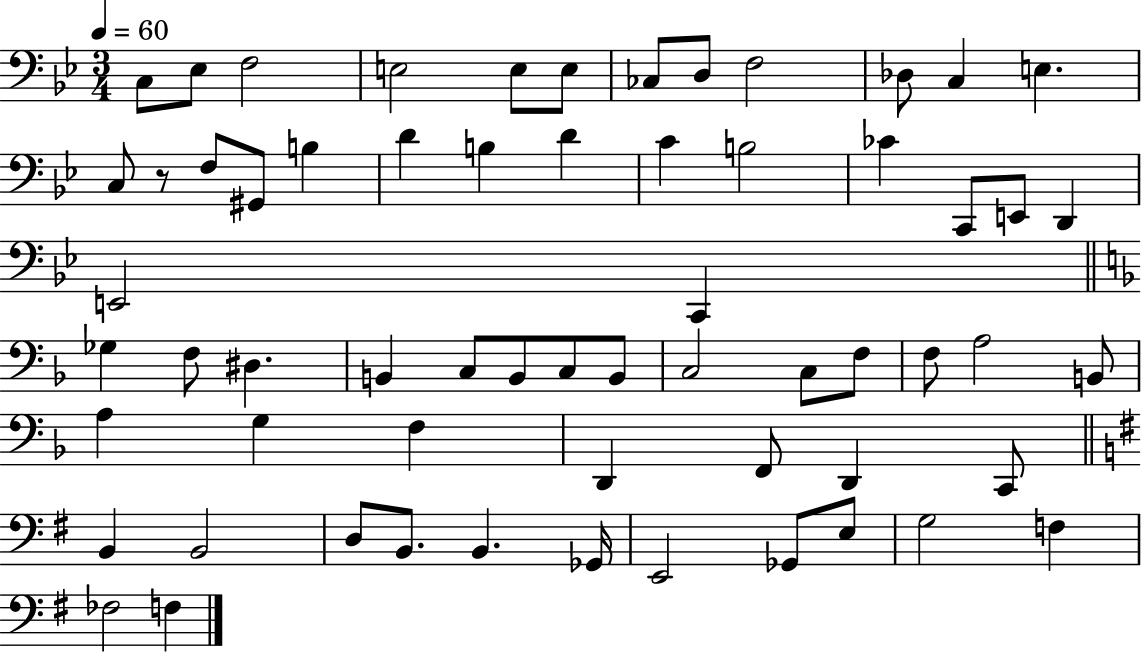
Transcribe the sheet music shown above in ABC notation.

X:1
T:
M:3/4
L:1/8
Q:1/4=60
K:Bb clef=bass
C, E, F,4 | =E,4 =E, =E, | _C, D, F,4 | _D, C,2 =E,3 |
C, z F, ^G,, =B,2 | D2 =B,2 D2 | C2 =B,4 | _C2 =C,, =E,, D,,2 |
=E,,4 C,,2 ||
K:Dm clef=bass
_G,2 F, ^D,3 | =B,,2 C, =B,, C, =B,, | C,4 C, F, | F, A,4 =B,, |
A,2 G,2 F,2 | D,,2 F,, D,,2 C,, ||
K:G clef=bass
B,,2 B,,4 | D, B,,3/2 B,,3 _G,,/2 | E,,4 _G,, E, | G,4 =F,2 |
_F,4 =F,2 |]